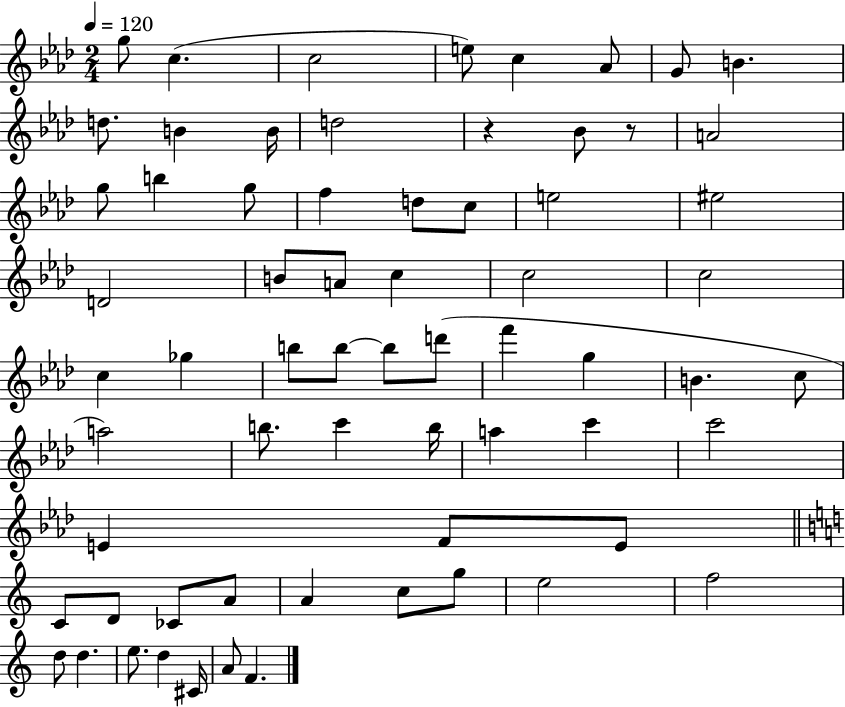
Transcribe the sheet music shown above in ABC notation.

X:1
T:
M:2/4
L:1/8
Q:1/4=120
K:Ab
g (c3 | c4 | =e) c2 A | G =B3 |
=d3/2 =B2 =B/2 | =d4 | z2 B z | =A4 |
g =b2 g | f2 =d c | =e4 | ^e4 |
=D4 | =B =A c2 | c4 | c4 |
c2 _g2 | =b =b- =b (=d' | f'2 g2 | =B3 c |
=a4) | =b3/2 c'2 =b/2 | =a2 c'2 | c'4 |
=E2 F =E ||
K:Am
C D _C A | A2 c g | e4 | f4 |
d d3 | e3/2 d2 ^C/2 | A F3 |]